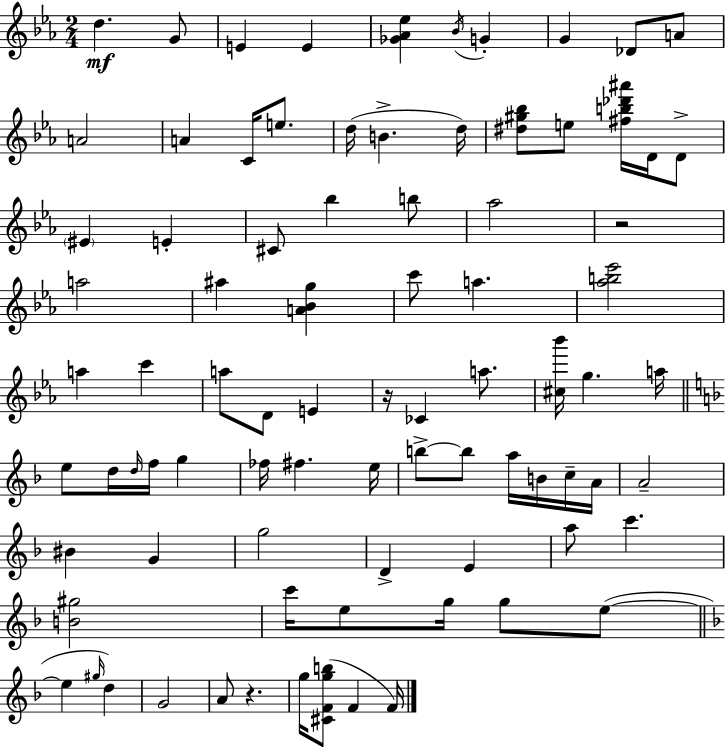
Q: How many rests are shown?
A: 3